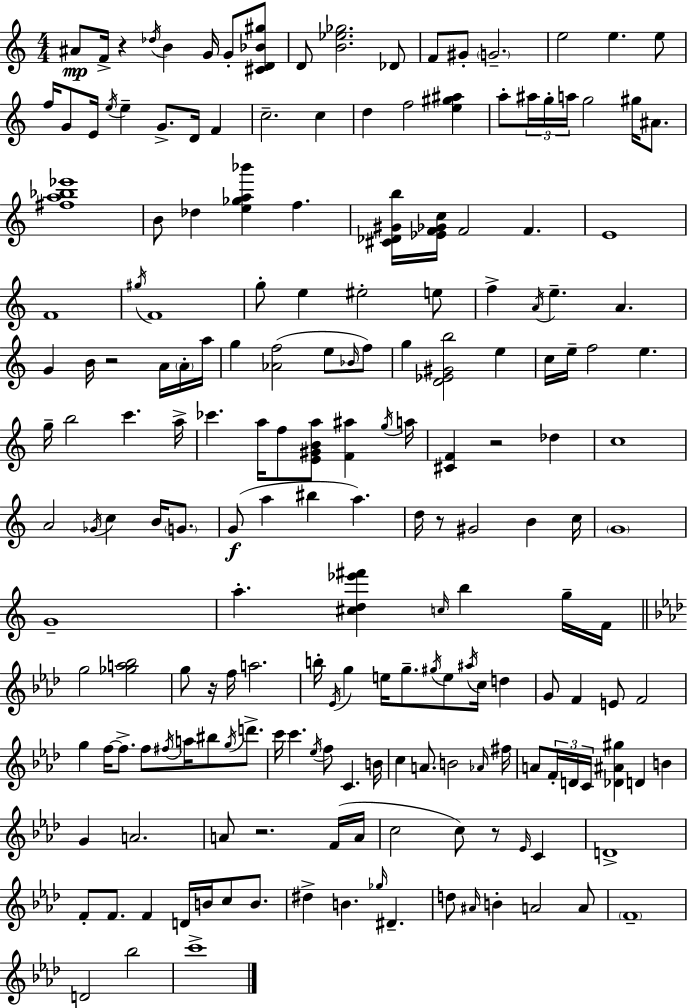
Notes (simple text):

A#4/e F4/s R/q {Db5/s} B4/q G4/s G4/e [C#4,D4,Bb4,G#5]/e D4/e [B4,Eb5,Gb5]/h. Db4/e F4/e G#4/e G4/h. E5/h E5/q. E5/e F5/s G4/e E4/s {E5/s} E5/q G4/e. D4/s F4/q C5/h. C5/q D5/q F5/h [E5,G#5,A#5]/q A5/e 3(A#5/s G5/s A5/s) G5/h G#5/s A#4/e. [F#5,A5,Bb5,Eb6]/w B4/e Db5/q [E5,Gb5,A5,Bb6]/q F5/q. [C#4,Db4,G#4,B5]/s [Eb4,F4,Gb4,C5]/s F4/h F4/q. E4/w F4/w {G#5/s} F4/w G5/e E5/q E#5/h E5/e F5/q {A4/s} E5/q. A4/q. G4/q B4/s R/h A4/s A4/s A5/s G5/q [Ab4,F5]/h E5/e {Bb4/s} F5/e G5/q [D4,Eb4,G#4,B5]/h E5/q C5/s E5/s F5/h E5/q. G5/s B5/h C6/q. A5/s Cb6/q. A5/s F5/e [E4,G#4,B4,A5]/e [F4,A#5]/q {G5/s} A5/s [C#4,F4]/q R/h Db5/q C5/w A4/h {Gb4/s} C5/q B4/s G4/e. G4/e A5/q B#5/q A5/q. D5/s R/e G#4/h B4/q C5/s G4/w G4/w A5/q. [C#5,D5,Eb6,F#6]/q {C5/s} B5/q G5/s F4/s G5/h [Gb5,A5,Bb5]/h G5/e R/s F5/s A5/h. B5/s {Eb4/s} G5/q E5/s G5/e. {G#5/s} E5/e {A#5/s} C5/s D5/q G4/e F4/q E4/e F4/h G5/q F5/s F5/e. F5/e {F#5/s} A5/s B#5/e {G5/s} D6/e. C6/s C6/q. {Eb5/s} F5/e C4/q. B4/s C5/q A4/e. B4/h {Ab4/s} F#5/s A4/e 3(F4/s D4/s C4/s) [Db4,A#4,G#5]/q D4/q B4/q G4/q A4/h. A4/e R/h. F4/s A4/s C5/h C5/e R/e {Eb4/s} C4/q D4/w F4/e F4/e. F4/q D4/s B4/s C5/e B4/e. D#5/q B4/q. {Gb5/s} D#4/q. D5/e {A#4/s} B4/q A4/h A4/e F4/w D4/h Bb5/h C6/w